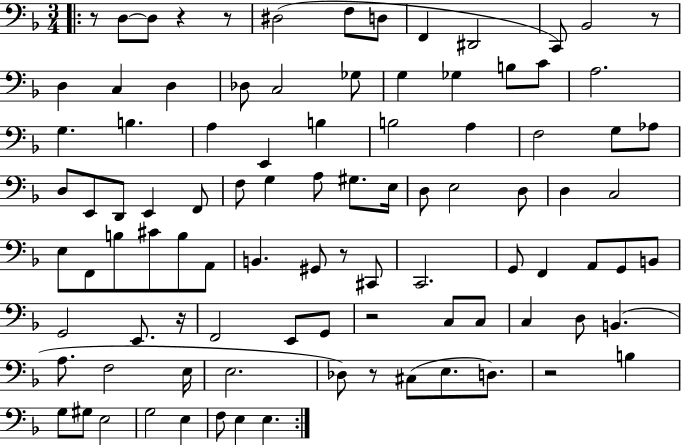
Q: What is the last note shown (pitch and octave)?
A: E3